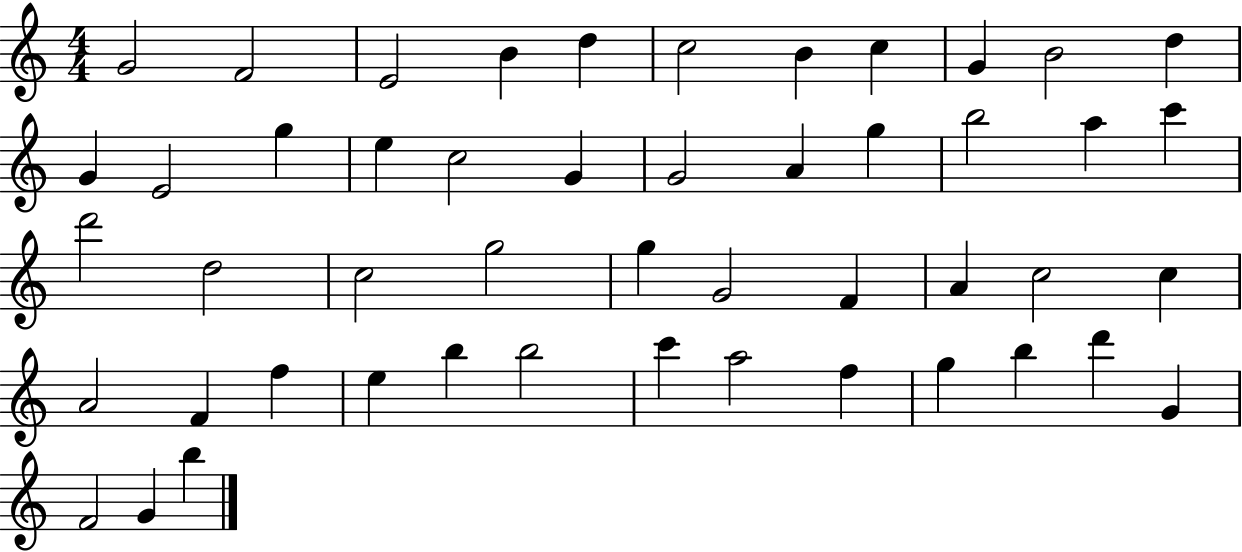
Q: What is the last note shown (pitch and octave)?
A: B5